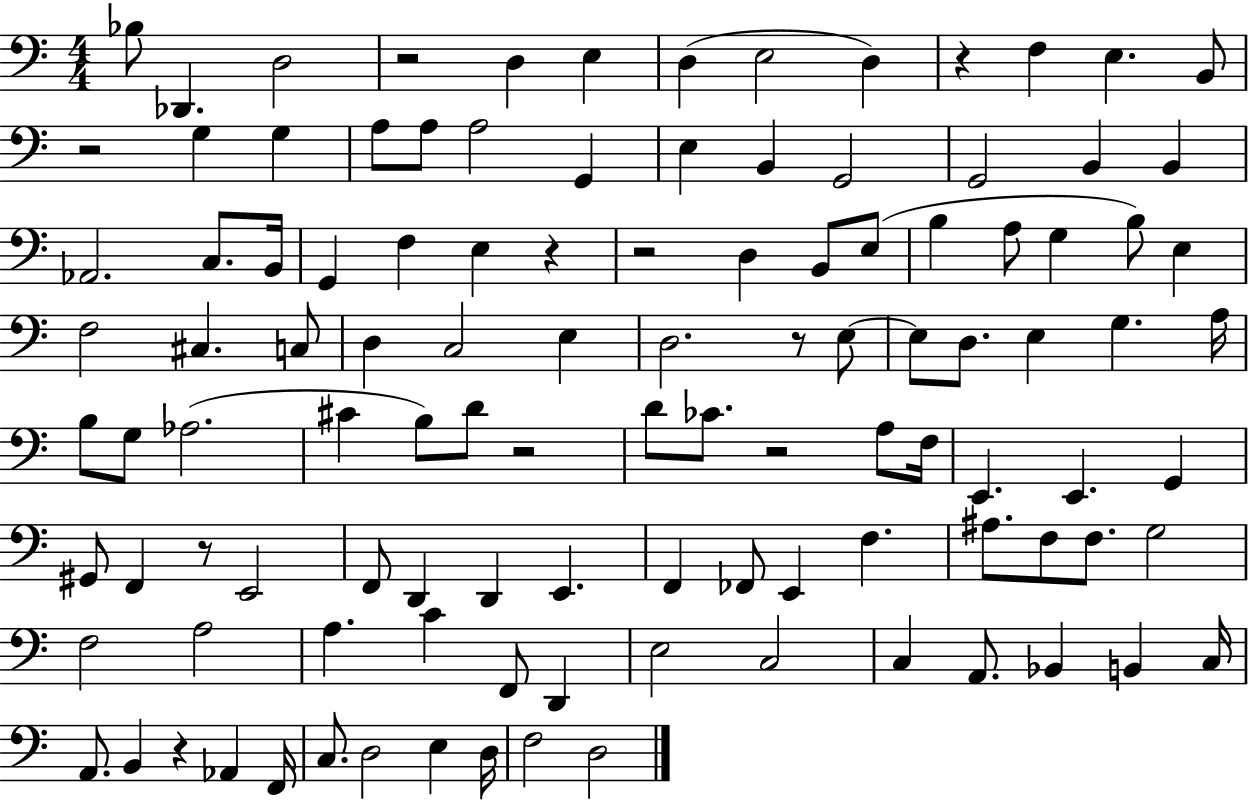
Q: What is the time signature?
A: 4/4